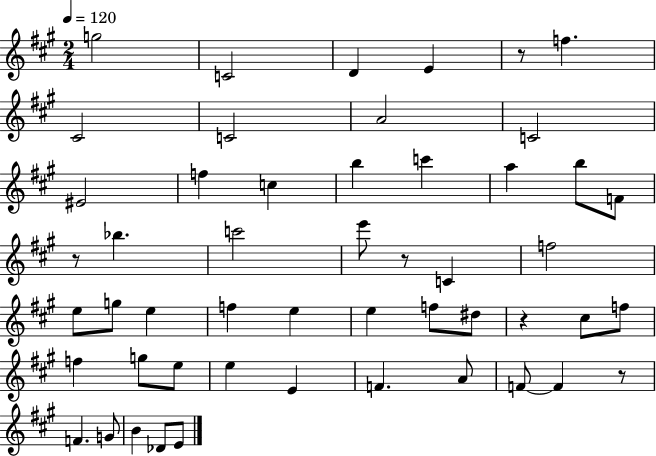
G5/h C4/h D4/q E4/q R/e F5/q. C#4/h C4/h A4/h C4/h E#4/h F5/q C5/q B5/q C6/q A5/q B5/e F4/e R/e Bb5/q. C6/h E6/e R/e C4/q F5/h E5/e G5/e E5/q F5/q E5/q E5/q F5/e D#5/e R/q C#5/e F5/e F5/q G5/e E5/e E5/q E4/q F4/q. A4/e F4/e F4/q R/e F4/q. G4/e B4/q Db4/e E4/e